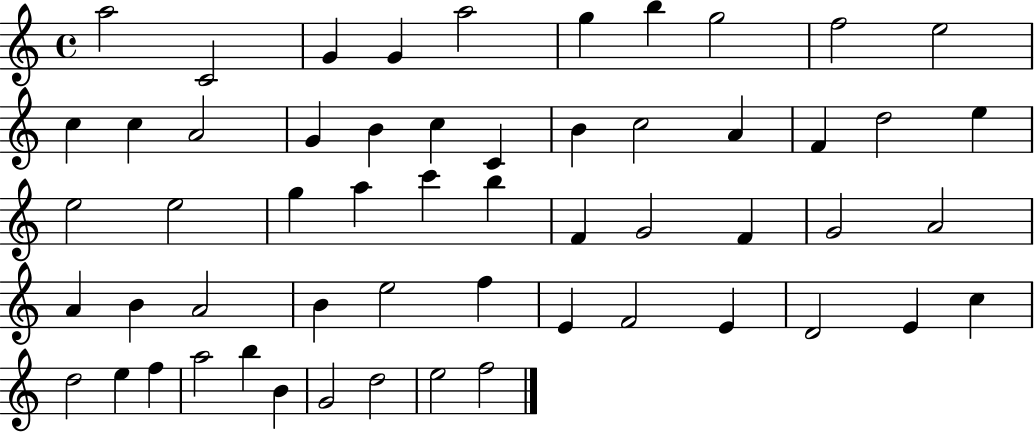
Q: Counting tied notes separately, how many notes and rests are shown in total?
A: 56